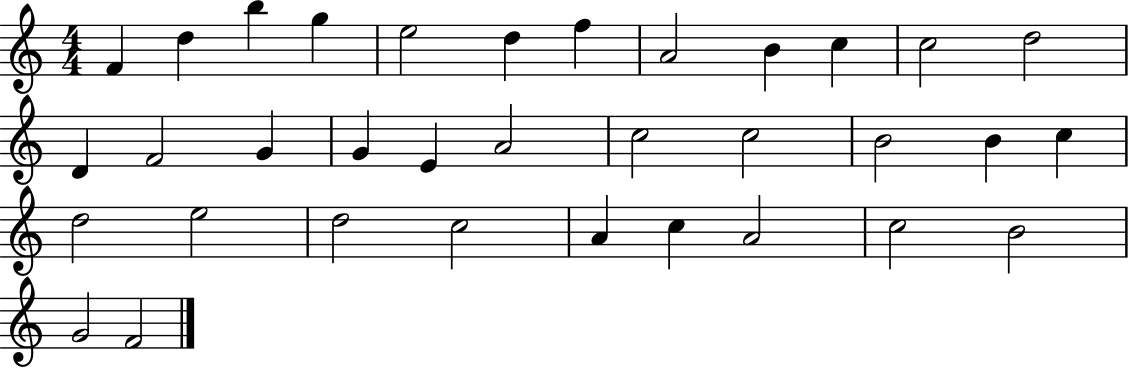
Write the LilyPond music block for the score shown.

{
  \clef treble
  \numericTimeSignature
  \time 4/4
  \key c \major
  f'4 d''4 b''4 g''4 | e''2 d''4 f''4 | a'2 b'4 c''4 | c''2 d''2 | \break d'4 f'2 g'4 | g'4 e'4 a'2 | c''2 c''2 | b'2 b'4 c''4 | \break d''2 e''2 | d''2 c''2 | a'4 c''4 a'2 | c''2 b'2 | \break g'2 f'2 | \bar "|."
}